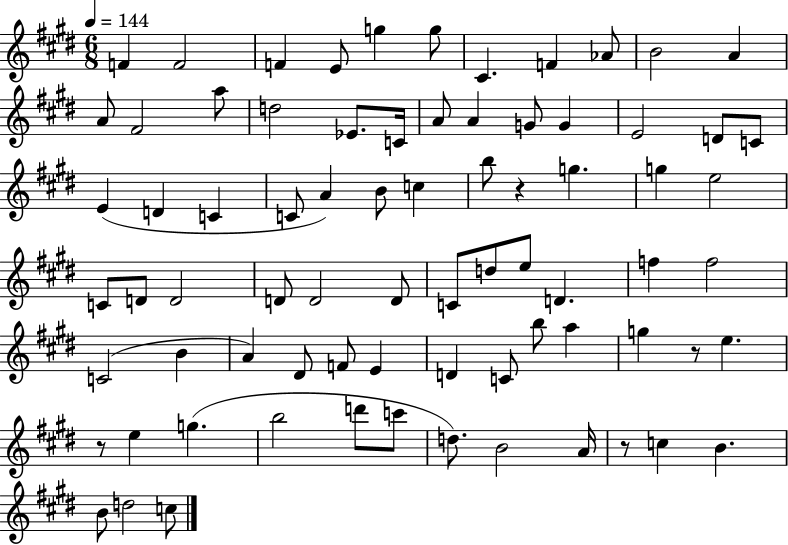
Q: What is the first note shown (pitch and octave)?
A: F4